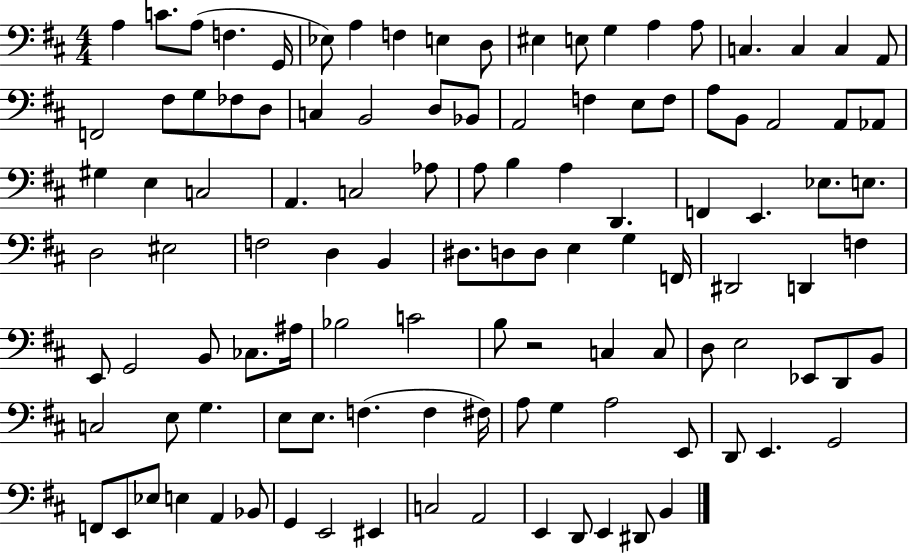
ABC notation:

X:1
T:
M:4/4
L:1/8
K:D clef=bass
A,2 =C3/2 (A, =F,3 G,,/2 | _E,) A,2 =F,2 =E,2 D, | ^E,2 =E, G,2 A,2 A, | =C,3 =C,2 =C,2 A,, |
=F,,4 ^F, G, _F, D, | =C,2 B,,4 D, _B,, | A,,4 =F,2 E, =F, | A, B,, A,,4 A,, _A,, |
^G,2 E,2 =C,4 | A,,3 =C,4 _A, | A, B,2 A,2 D,,3 | =F,,2 E,,3 _E,3/2 =E,3/2 |
D,4 ^E,4 | =F,4 D,2 B,,2 | ^D,3/2 =D, =D, E,2 G,2 =F,,/2 | ^D,,4 =D,,2 =F,2 |
E,, G,,4 B,, _C,3/2 ^A,/2 | _B,4 =C4 | B, z4 =C,2 =C, | D, E,4 _E,, D,, B,, |
=C,4 E, G,3 | E, E,3/2 (=F,3 =F,2 ^F,/2) | A, G,2 A,4 E,, | D,, E,,3 G,,4 |
=F,, E,, _E, =E,2 A,,2 _B,, | G,,2 E,,4 ^E,,2 | =C,4 A,,4 | E,,2 D,, E,,2 ^D,, B,,2 |]